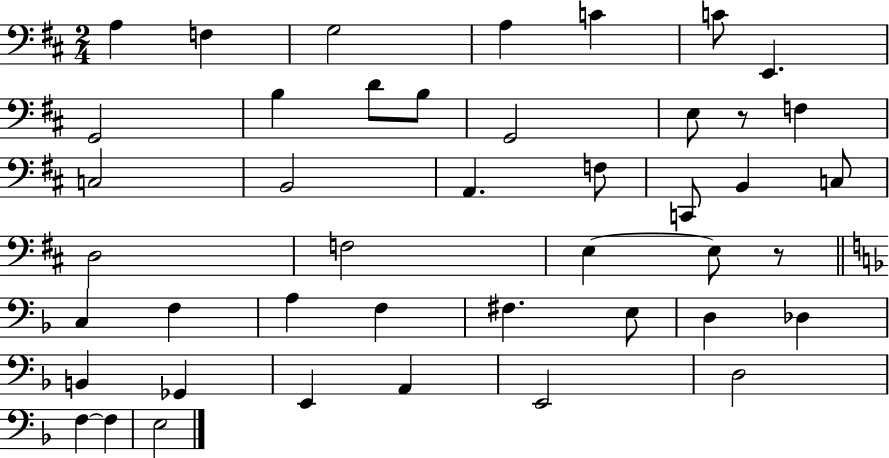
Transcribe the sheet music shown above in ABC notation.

X:1
T:
M:2/4
L:1/8
K:D clef=bass
A,2 =F,2 | G,4 | A,2 =C2 | =C E,,3 |
G,,4 | B,2 D B, | G,,4 | E, z =F,2 |
=C,4 | B,,4 | A,,3 =F, | =C,, B,,2 =C, |
D,4 | =F,4 | E,2- E, z ||
K:F clef=bass
C,2 F,2 | A,2 F,2 | ^F,3 E, | D,2 _D,2 |
=B,,2 _G,,2 | E,,2 A,,2 | E,,4 | D,4 |
F,2- F,2 | E,4 |]